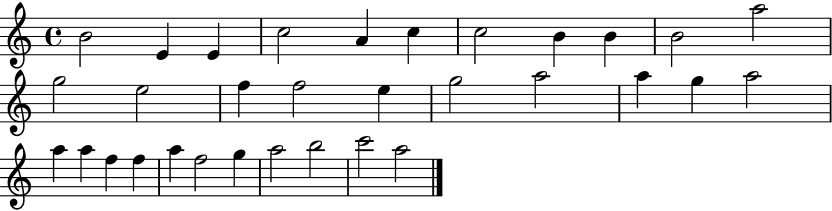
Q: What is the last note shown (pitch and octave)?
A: A5